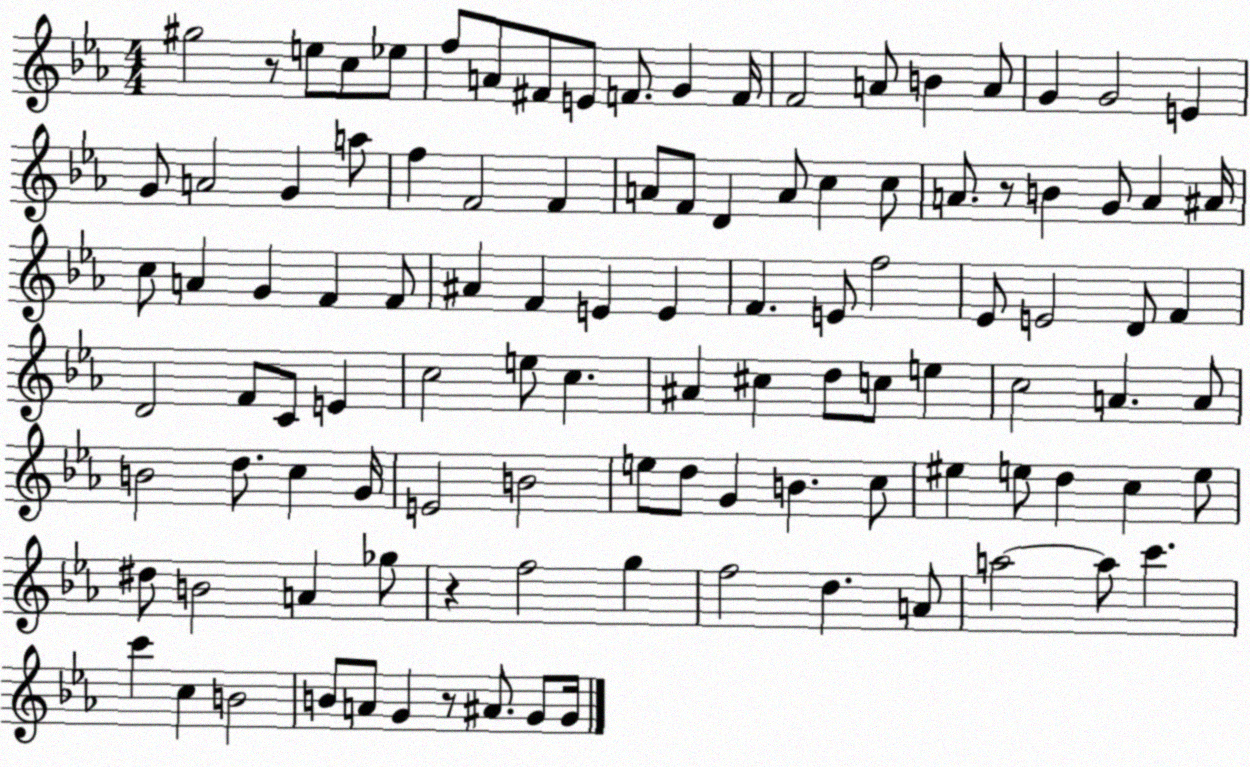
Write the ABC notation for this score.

X:1
T:
M:4/4
L:1/8
K:Eb
^g4 z =e c _e | f =A ^F =E =F3/2 G2 =F/2 | F4 =A =B2 =A | G2 G4 =E2 |
G =A4 G2 =a | f2 F4 F2 | =A F D2 =A c2 c | =A3/2 z =B2 G =A2 ^A/2 |
c =A2 G2 F2 F | ^A2 F2 =E2 =E2 | F3 =E f4 | E =E4 D F2 |
D4 F C =E2 | c4 =e c3 | ^A2 ^c2 d =c =e2 | c4 =A3 =A |
=B4 d3/2 c2 G/2 | =E4 =B4 | =e d G2 =B3 c | ^e2 =e d2 c2 =e |
^d =B4 =A2 _g | z2 f4 g2 | f4 d3 =A | =a4- =a c'3 |
c'2 c2 =B4 | =B =A G2 z ^A3/2 G G/2 |]